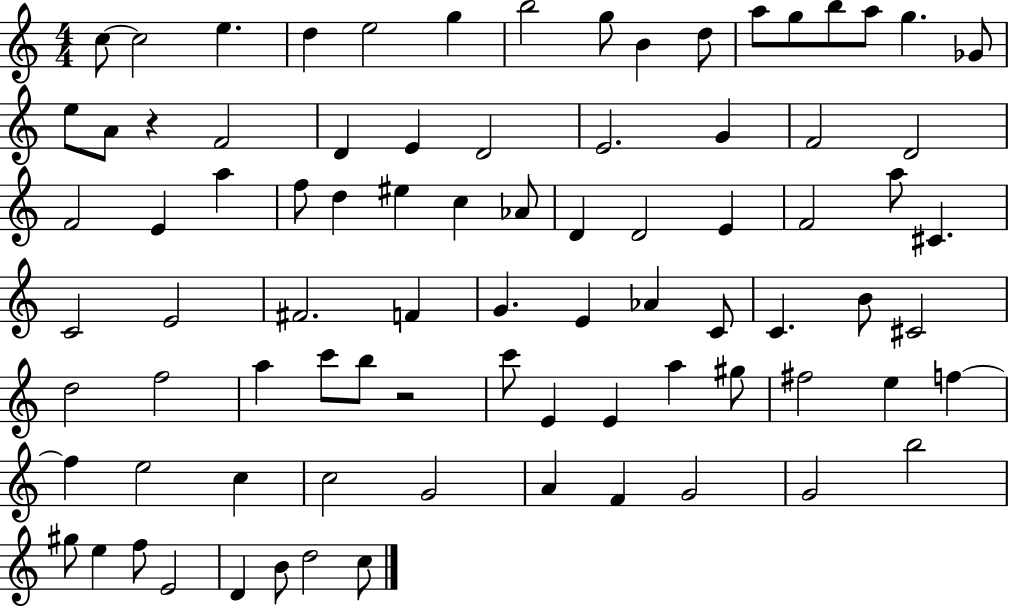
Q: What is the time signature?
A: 4/4